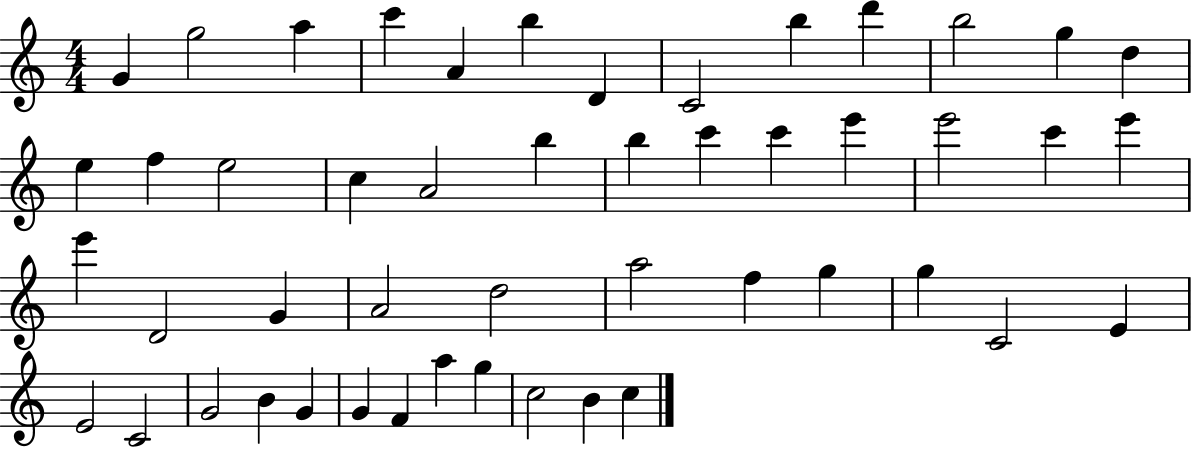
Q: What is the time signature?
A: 4/4